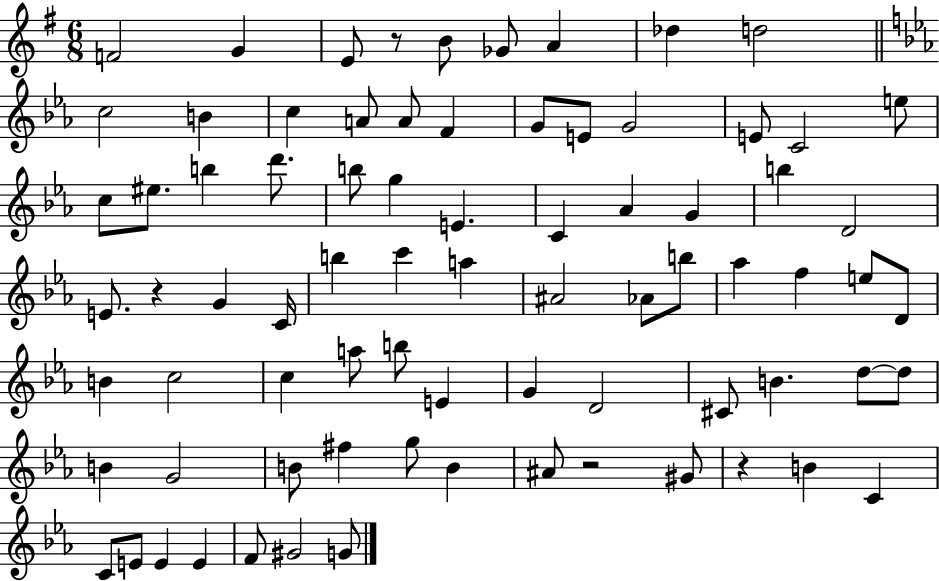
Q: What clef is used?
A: treble